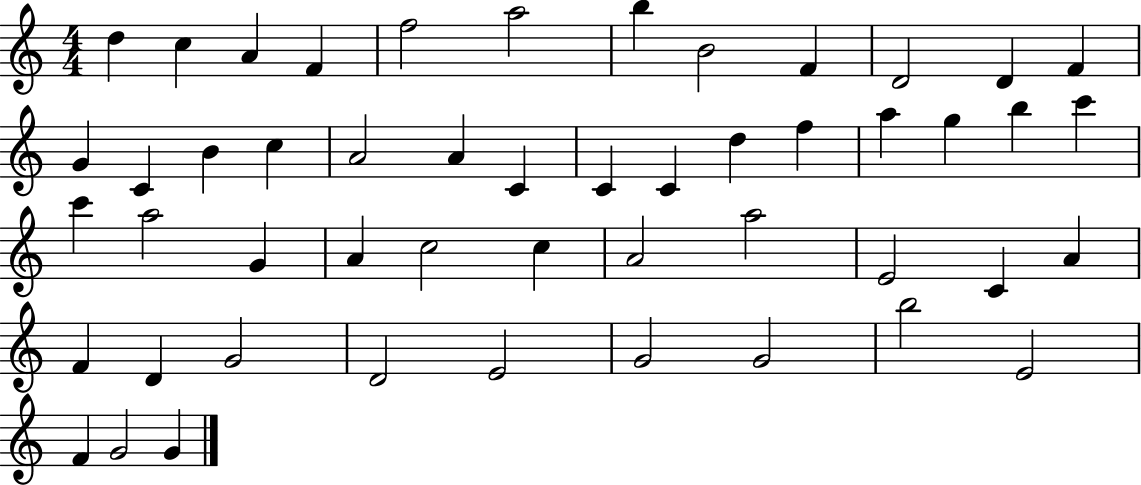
{
  \clef treble
  \numericTimeSignature
  \time 4/4
  \key c \major
  d''4 c''4 a'4 f'4 | f''2 a''2 | b''4 b'2 f'4 | d'2 d'4 f'4 | \break g'4 c'4 b'4 c''4 | a'2 a'4 c'4 | c'4 c'4 d''4 f''4 | a''4 g''4 b''4 c'''4 | \break c'''4 a''2 g'4 | a'4 c''2 c''4 | a'2 a''2 | e'2 c'4 a'4 | \break f'4 d'4 g'2 | d'2 e'2 | g'2 g'2 | b''2 e'2 | \break f'4 g'2 g'4 | \bar "|."
}